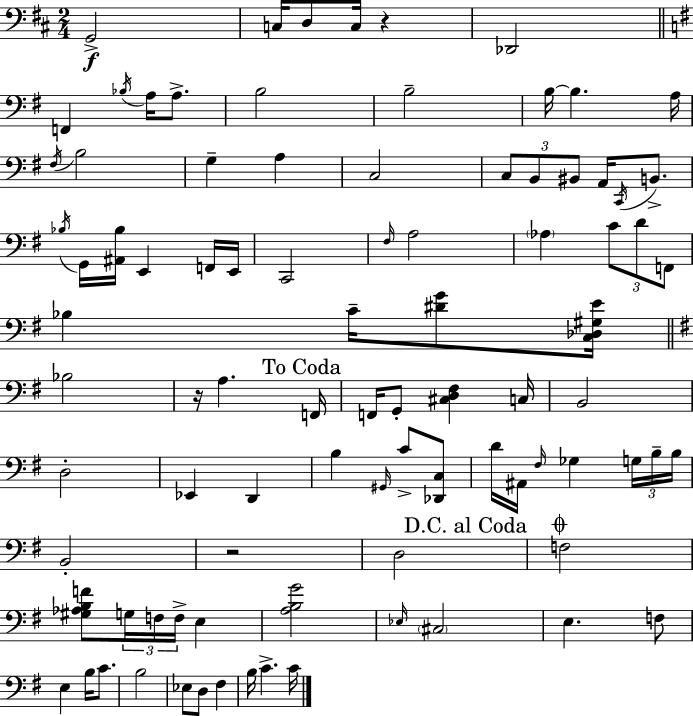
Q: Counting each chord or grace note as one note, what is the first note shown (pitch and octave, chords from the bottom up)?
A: G2